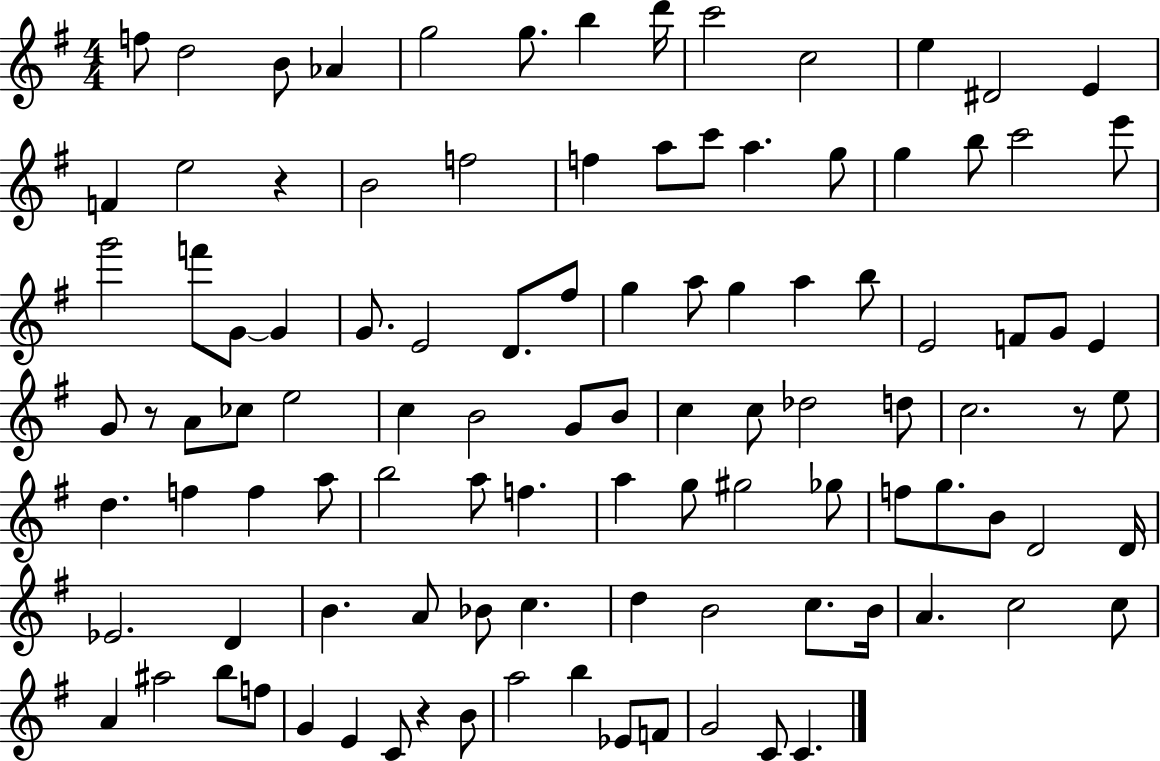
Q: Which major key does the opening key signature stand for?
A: G major